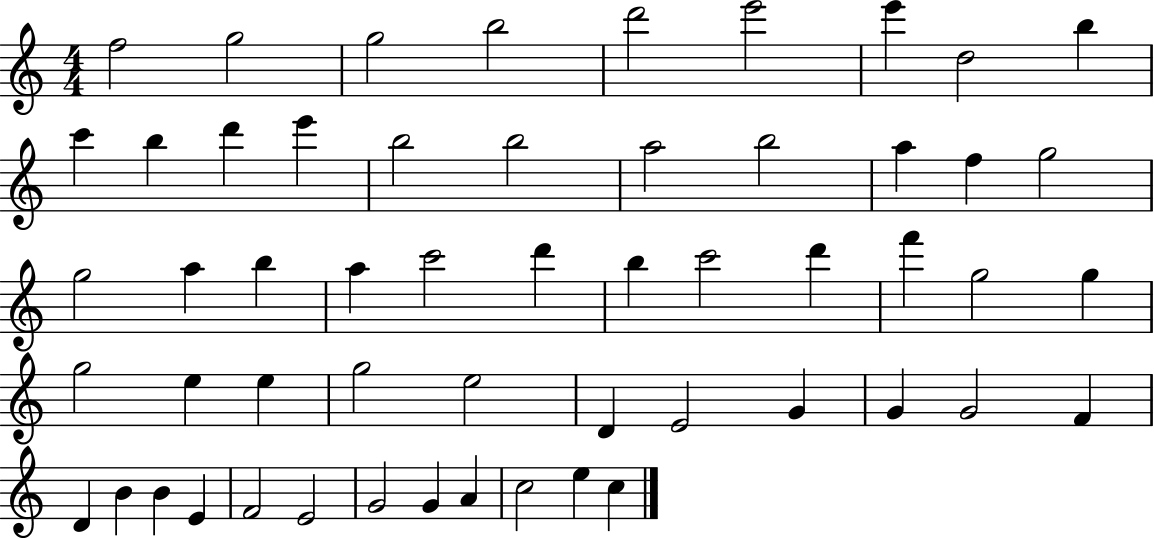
{
  \clef treble
  \numericTimeSignature
  \time 4/4
  \key c \major
  f''2 g''2 | g''2 b''2 | d'''2 e'''2 | e'''4 d''2 b''4 | \break c'''4 b''4 d'''4 e'''4 | b''2 b''2 | a''2 b''2 | a''4 f''4 g''2 | \break g''2 a''4 b''4 | a''4 c'''2 d'''4 | b''4 c'''2 d'''4 | f'''4 g''2 g''4 | \break g''2 e''4 e''4 | g''2 e''2 | d'4 e'2 g'4 | g'4 g'2 f'4 | \break d'4 b'4 b'4 e'4 | f'2 e'2 | g'2 g'4 a'4 | c''2 e''4 c''4 | \break \bar "|."
}